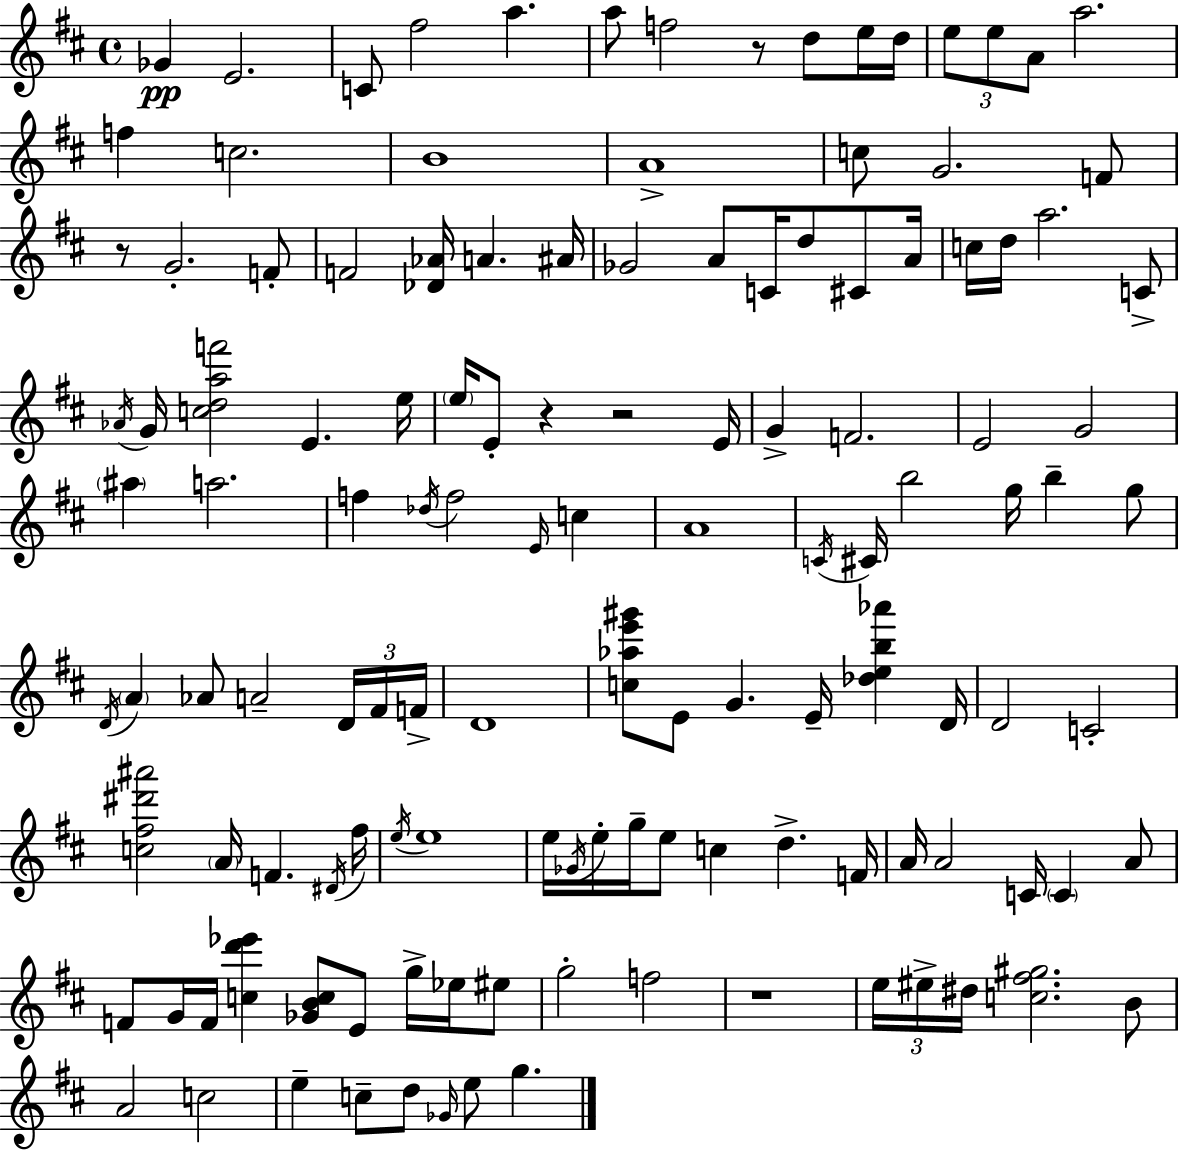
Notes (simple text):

Gb4/q E4/h. C4/e F#5/h A5/q. A5/e F5/h R/e D5/e E5/s D5/s 3(E5/e E5/e A4/e) A5/h. F5/q C5/h. B4/w A4/w C5/e G4/h. F4/e R/e G4/h. F4/e F4/h [Db4,Ab4]/s A4/q. A#4/s Gb4/h A4/e C4/s D5/e C#4/e A4/s C5/s D5/s A5/h. C4/e {Ab4/s} G4/s [C5,D5,A5,F6]/h E4/q. E5/s E5/s E4/e R/q R/h E4/s G4/q F4/h. E4/h G4/h A#5/q A5/h. F5/q {Db5/s} F5/h {E4/s} C5/q A4/w {C4/s} C#4/s B5/h G5/s B5/q G5/e {D4/s} A4/q Ab4/e A4/h 3(D4/s F#4/s F4/s) D4/w [C5,Ab5,E6,G#6]/e E4/e G4/q. E4/s [Db5,E5,B5,Ab6]/q D4/s D4/h C4/h [C5,F#5,D#6,A#6]/h A4/s F4/q. {D#4/s} F#5/s {E5/s} E5/w E5/s {Gb4/s} E5/s G5/s E5/e C5/q D5/q. F4/s A4/s A4/h C4/s C4/q A4/e F4/e G4/s F4/s [C5,D6,Eb6]/q [Gb4,B4,C5]/e E4/e G5/s Eb5/s E#5/e G5/h F5/h R/w 3(E5/s E#5/s D#5/s) [C5,F#5,G#5]/h. B4/e A4/h C5/h E5/q C5/e D5/e {Gb4/s} E5/e G5/q.